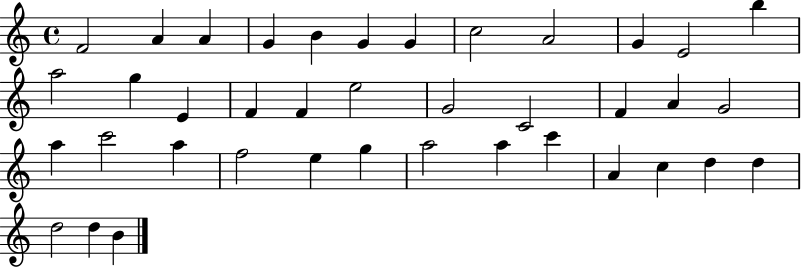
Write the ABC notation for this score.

X:1
T:
M:C
L:1/8
K:C
F4 A2 A2 | G2 B2 G2 G2 | c4 A4 | G2 E4 b2 |
a4 g2 E2 | F2 F2 e4 | G4 C4 | F2 A2 G4 |
a2 c'4 a2 | f4 e2 g2 | a4 a2 c'2 | A2 c2 d2 d2 |
d4 d2 B2 |]